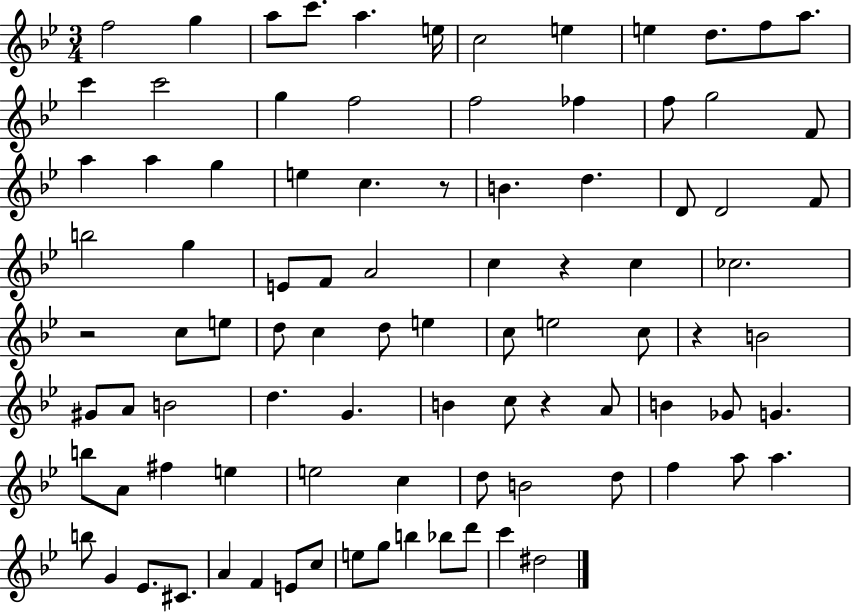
F5/h G5/q A5/e C6/e. A5/q. E5/s C5/h E5/q E5/q D5/e. F5/e A5/e. C6/q C6/h G5/q F5/h F5/h Fb5/q F5/e G5/h F4/e A5/q A5/q G5/q E5/q C5/q. R/e B4/q. D5/q. D4/e D4/h F4/e B5/h G5/q E4/e F4/e A4/h C5/q R/q C5/q Cb5/h. R/h C5/e E5/e D5/e C5/q D5/e E5/q C5/e E5/h C5/e R/q B4/h G#4/e A4/e B4/h D5/q. G4/q. B4/q C5/e R/q A4/e B4/q Gb4/e G4/q. B5/e A4/e F#5/q E5/q E5/h C5/q D5/e B4/h D5/e F5/q A5/e A5/q. B5/e G4/q Eb4/e. C#4/e. A4/q F4/q E4/e C5/e E5/e G5/e B5/q Bb5/e D6/e C6/q D#5/h